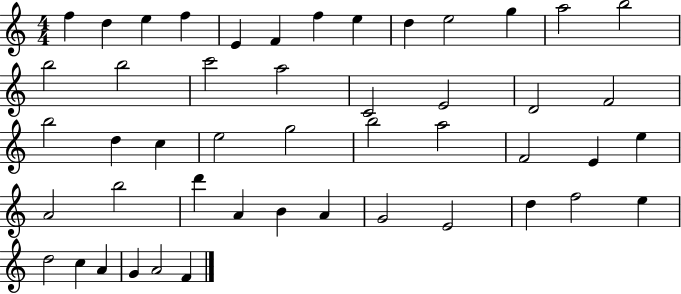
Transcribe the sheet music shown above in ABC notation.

X:1
T:
M:4/4
L:1/8
K:C
f2 d2 e2 f2 | E2 F2 f2 e2 | d2 e4 g2 | a4 b4 |
b4 b4 | c'4 a4 | C4 E4 | D4 F4 |
b4 d2 c2 | e4 g4 | b4 a4 | F4 E2 e2 |
A4 b4 | d'2 A2 B2 A2 | G4 E4 | d2 f4 e2 |
d4 c2 A2 | G2 A4 F2 |]